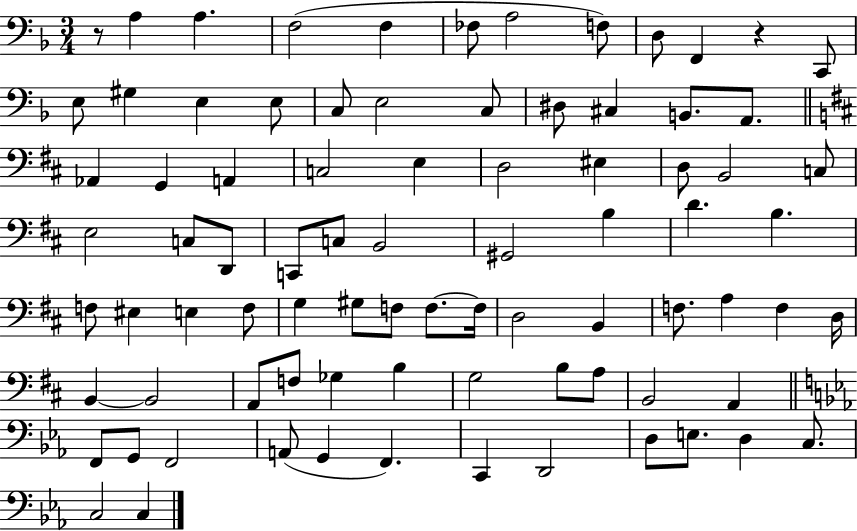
X:1
T:
M:3/4
L:1/8
K:F clef=bass
z A,2 A,3 | (F,4 F,2 | _F, A,4 =F,) | D, F,,2 z2 C,, |
E, ^G,2 E,2 E, | C, E,4 C, | ^D, ^C,2 =B,,3/2 A,,3/2 ||
K:Bm clef=bass
_A,,2 G,,2 =A,,2 | =C,4 E,2 | D,4 ^E,2 | D, B,,4 =C, |
E,4 =C, D,, | =C,, =C, B,,4 | ^G,,4 B,2 | D3 B,3 |
=F, ^E,2 =E,2 =F, | G,2 ^G, =F, =F,3/2- =F,/2 | D,4 B,,2 | =F,3/2 A,2 =F,2 D,/2 |
B,,2- B,,4 | A,, =F, _G,2 B,2 | G,4 B, A, | B,,4 A,,2 ||
K:Cm clef=bass
F,, G,, F,,4 | (=A,, G,,2 F,,3) | C,,2 D,,4 | D, =E,3/2 D,2 C,3/2 |
C,4 C,2 |]